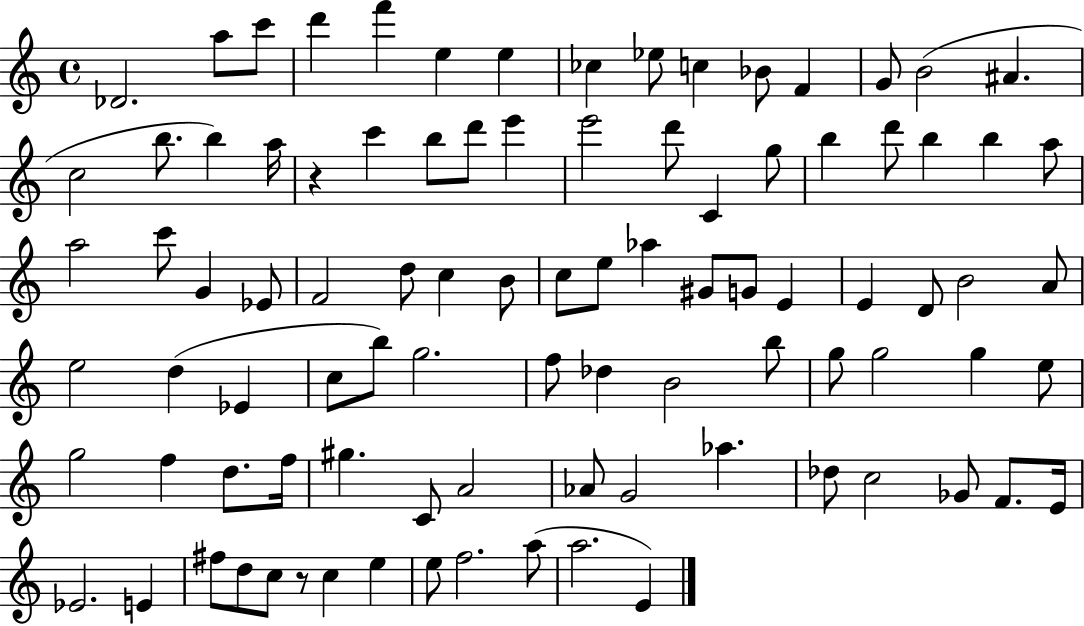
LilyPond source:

{
  \clef treble
  \time 4/4
  \defaultTimeSignature
  \key c \major
  des'2. a''8 c'''8 | d'''4 f'''4 e''4 e''4 | ces''4 ees''8 c''4 bes'8 f'4 | g'8 b'2( ais'4. | \break c''2 b''8. b''4) a''16 | r4 c'''4 b''8 d'''8 e'''4 | e'''2 d'''8 c'4 g''8 | b''4 d'''8 b''4 b''4 a''8 | \break a''2 c'''8 g'4 ees'8 | f'2 d''8 c''4 b'8 | c''8 e''8 aes''4 gis'8 g'8 e'4 | e'4 d'8 b'2 a'8 | \break e''2 d''4( ees'4 | c''8 b''8) g''2. | f''8 des''4 b'2 b''8 | g''8 g''2 g''4 e''8 | \break g''2 f''4 d''8. f''16 | gis''4. c'8 a'2 | aes'8 g'2 aes''4. | des''8 c''2 ges'8 f'8. e'16 | \break ees'2. e'4 | fis''8 d''8 c''8 r8 c''4 e''4 | e''8 f''2. a''8( | a''2. e'4) | \break \bar "|."
}